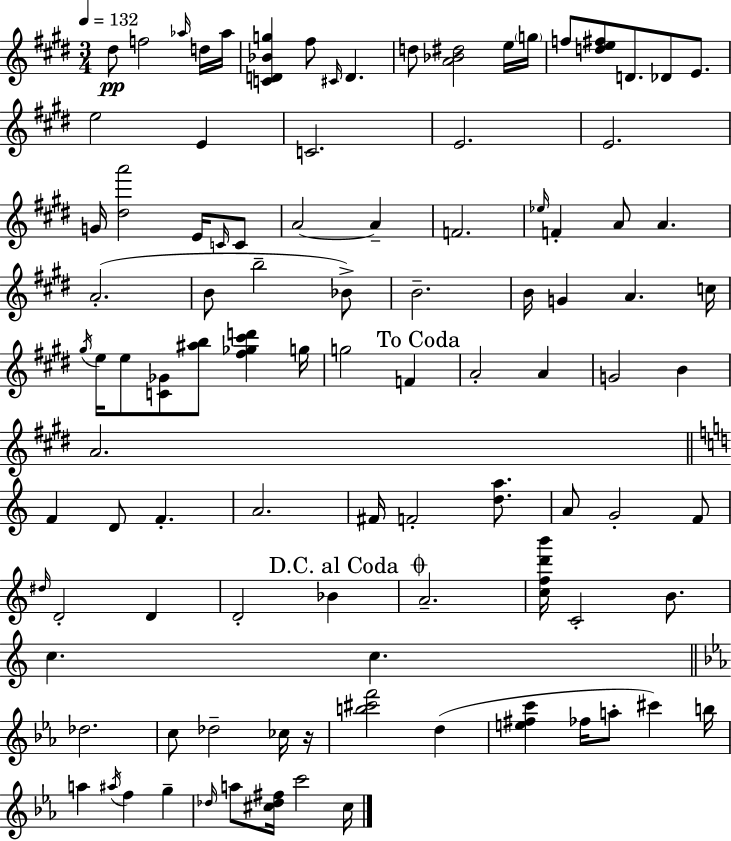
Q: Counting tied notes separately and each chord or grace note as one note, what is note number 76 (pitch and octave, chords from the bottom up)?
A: C4